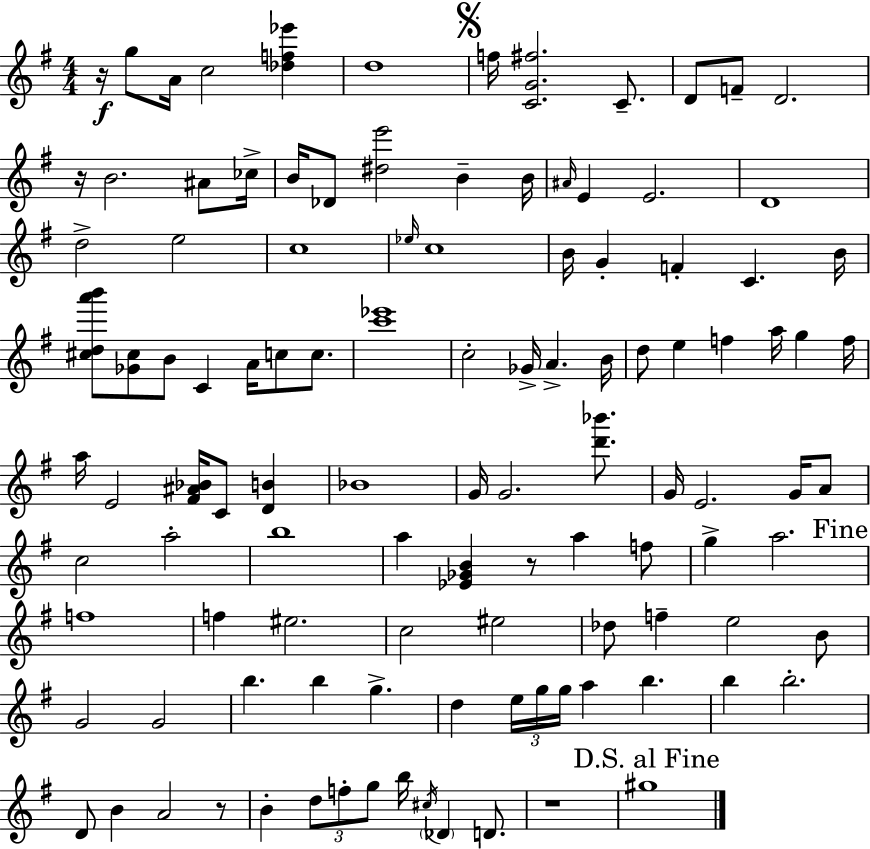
X:1
T:
M:4/4
L:1/8
K:Em
!f!z/2 g A/2 c4 [_d=f_e']2 | d8 !segno!| =f/2 [CG^f]6 !tenuto!C3/2 | D !tenuto!=F D6 |
z/2 B6 ^A !accent!_c/2 | B/2 _D [^de']4 !tenuto!B2 B/2 | {^A/2} E2 E6 | D8 |
!accent!d4 e4 | c8 | {_e/2} c8 | B/2 .G2 .=F2 C3 B/2 |
[^cda'b'] [_G^c] B =C2 A/2 =c =c3/2 | [c'_e']8 | .c4 !accent!_G/2 !accent!A3 B/2 | d e2 =f2 a/2 g2 =f/2 |
a/2 E4 [F^A_B]/2 C [D=B]2 | _B8 | G/2 G6 [d'_b']3/2 | G/2 E6 G/2 A |
c4 .a4 | b8 | a2 [_E_GB]2 z a2 =f | !accent!g2 a6 "^Fine"|
=f8 | =f2 ^e6 | c4 ^e4 | _d !tenuto!=f2 e4 B |
G4 G4 | b3 b2 !accent!g3 | d2 (3e/2 g/2 g/2 a2 b3 | b2 .b6 |
D B2 A4 z | .B2 (3d .=f g b/2 {/^c/2} _D2 =D3/2 | z8 | ^g8 "^D.S. al Fine"|]